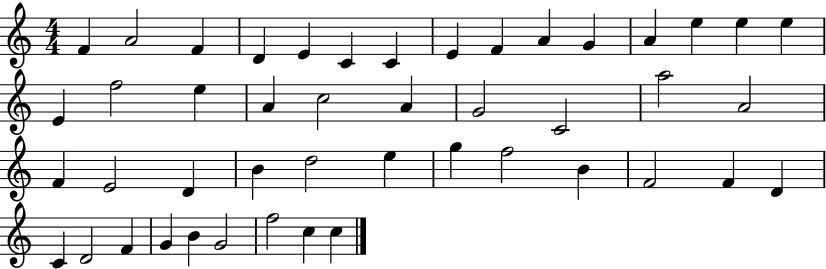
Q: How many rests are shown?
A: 0